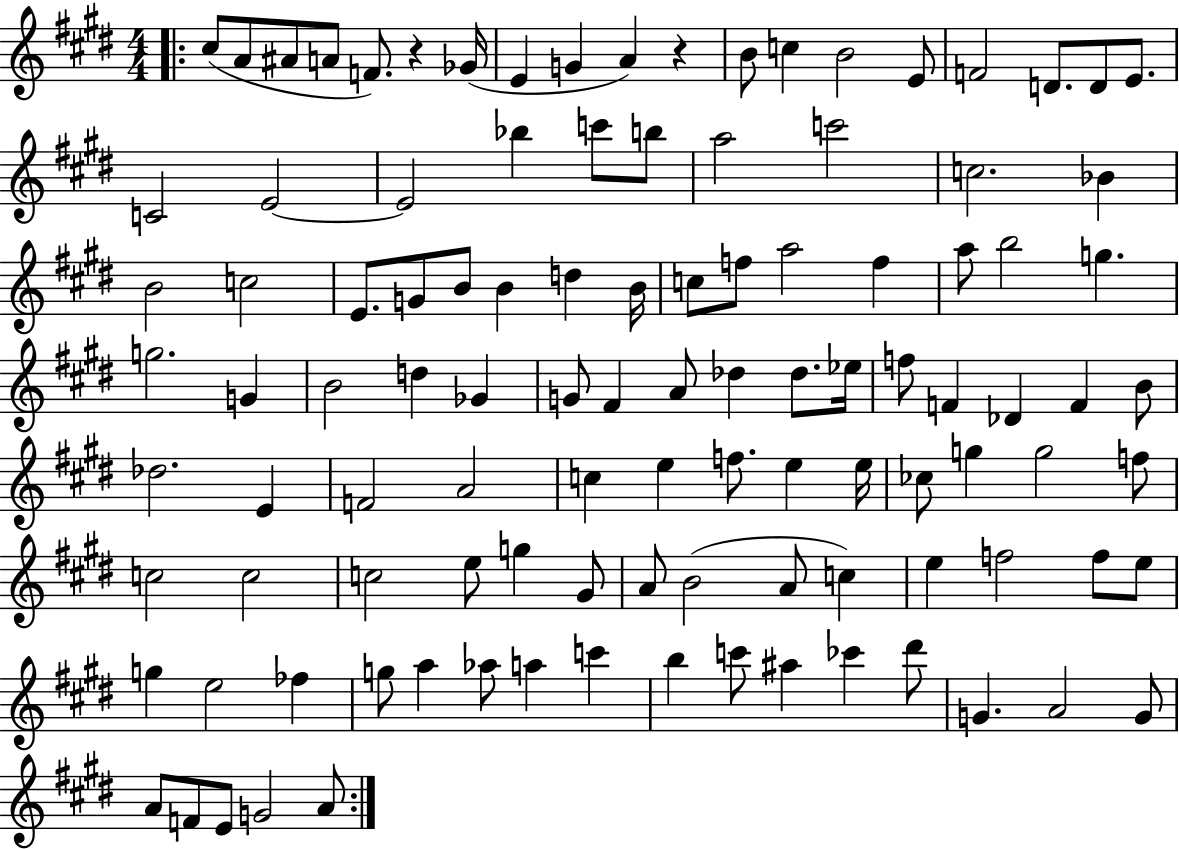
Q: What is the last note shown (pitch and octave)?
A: A4